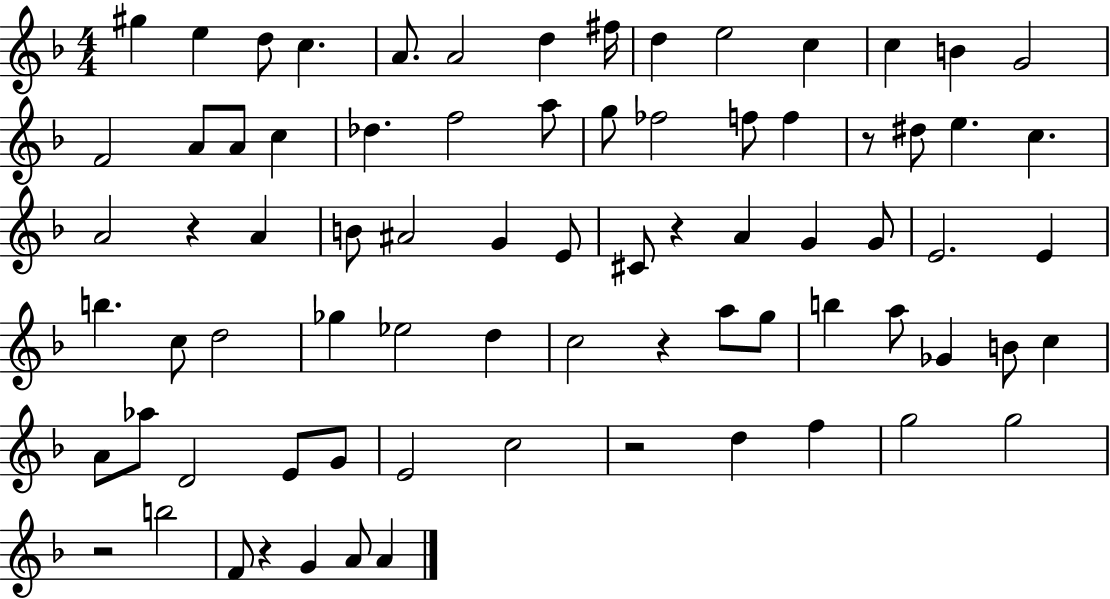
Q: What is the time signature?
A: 4/4